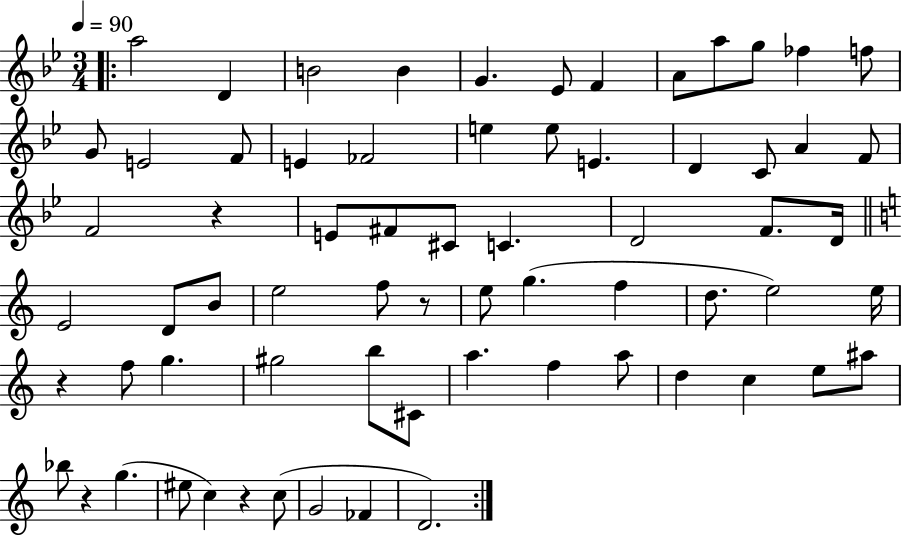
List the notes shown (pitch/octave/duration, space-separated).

A5/h D4/q B4/h B4/q G4/q. Eb4/e F4/q A4/e A5/e G5/e Fb5/q F5/e G4/e E4/h F4/e E4/q Fb4/h E5/q E5/e E4/q. D4/q C4/e A4/q F4/e F4/h R/q E4/e F#4/e C#4/e C4/q. D4/h F4/e. D4/s E4/h D4/e B4/e E5/h F5/e R/e E5/e G5/q. F5/q D5/e. E5/h E5/s R/q F5/e G5/q. G#5/h B5/e C#4/e A5/q. F5/q A5/e D5/q C5/q E5/e A#5/e Bb5/e R/q G5/q. E#5/e C5/q R/q C5/e G4/h Fb4/q D4/h.